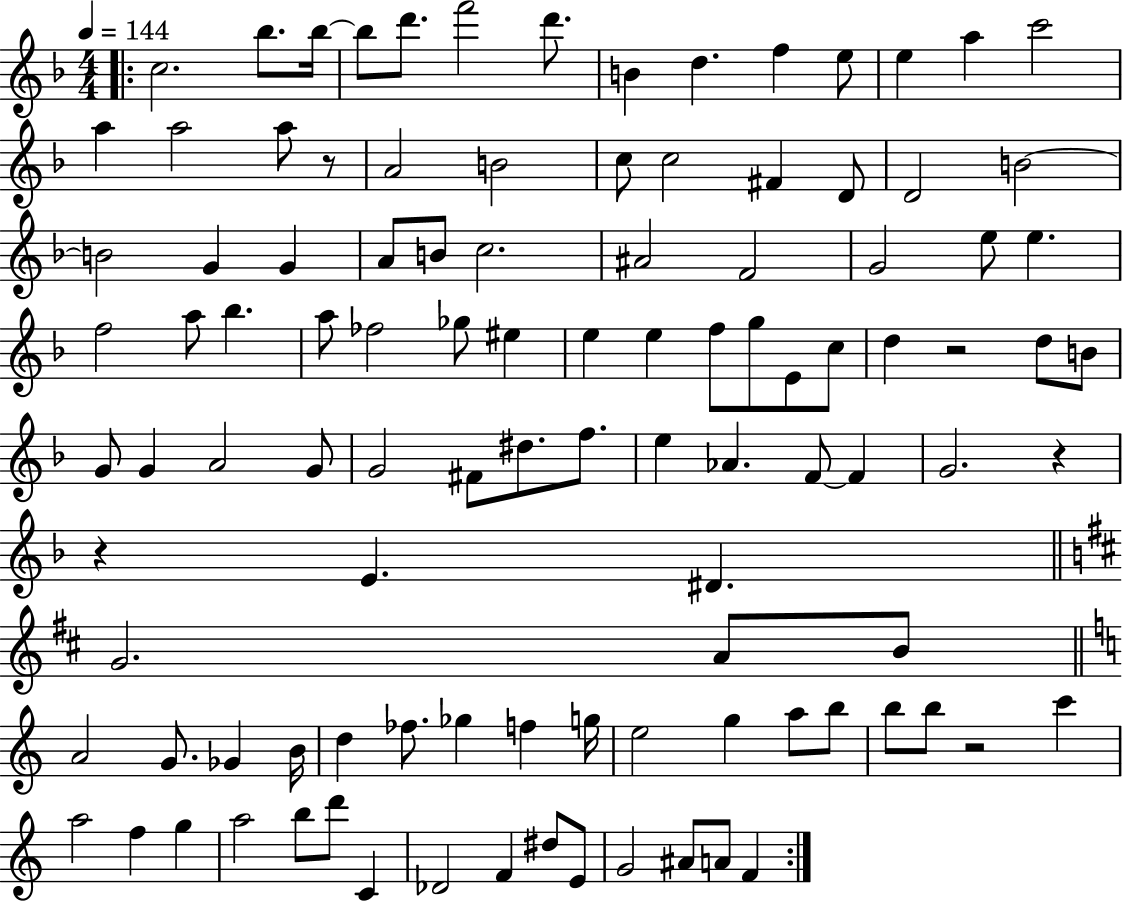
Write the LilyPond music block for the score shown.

{
  \clef treble
  \numericTimeSignature
  \time 4/4
  \key f \major
  \tempo 4 = 144
  \repeat volta 2 { \bar ".|:" c''2. bes''8. bes''16~ | bes''8 d'''8. f'''2 d'''8. | b'4 d''4. f''4 e''8 | e''4 a''4 c'''2 | \break a''4 a''2 a''8 r8 | a'2 b'2 | c''8 c''2 fis'4 d'8 | d'2 b'2~ | \break b'2 g'4 g'4 | a'8 b'8 c''2. | ais'2 f'2 | g'2 e''8 e''4. | \break f''2 a''8 bes''4. | a''8 fes''2 ges''8 eis''4 | e''4 e''4 f''8 g''8 e'8 c''8 | d''4 r2 d''8 b'8 | \break g'8 g'4 a'2 g'8 | g'2 fis'8 dis''8. f''8. | e''4 aes'4. f'8~ f'4 | g'2. r4 | \break r4 e'4. dis'4. | \bar "||" \break \key b \minor g'2. a'8 b'8 | \bar "||" \break \key a \minor a'2 g'8. ges'4 b'16 | d''4 fes''8. ges''4 f''4 g''16 | e''2 g''4 a''8 b''8 | b''8 b''8 r2 c'''4 | \break a''2 f''4 g''4 | a''2 b''8 d'''8 c'4 | des'2 f'4 dis''8 e'8 | g'2 ais'8 a'8 f'4 | \break }
}